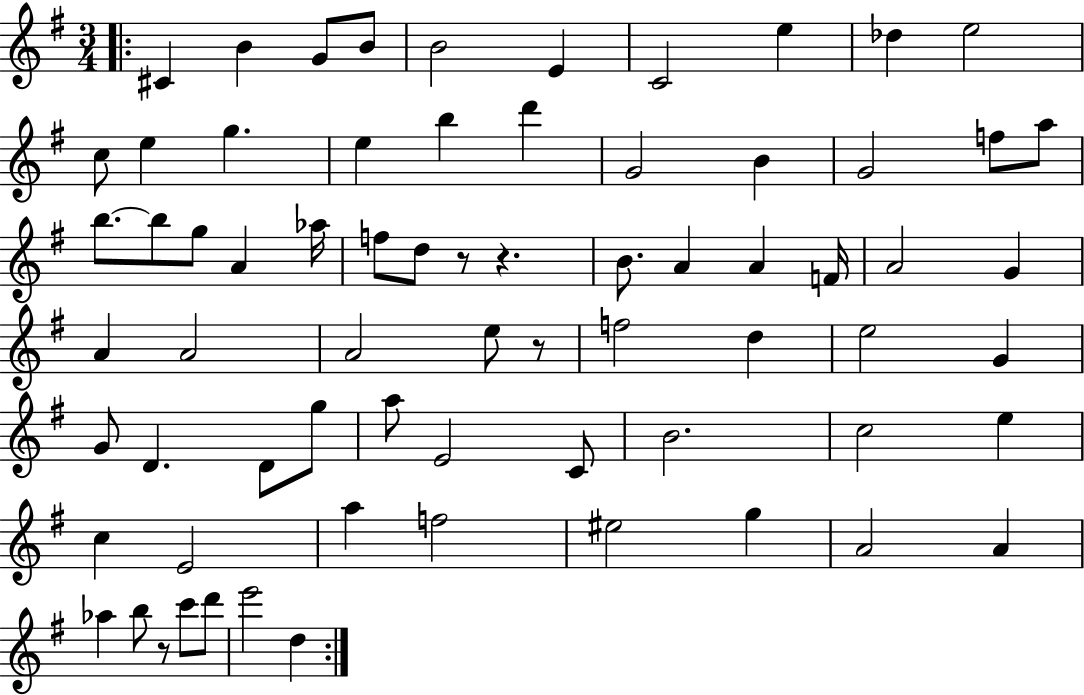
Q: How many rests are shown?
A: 4